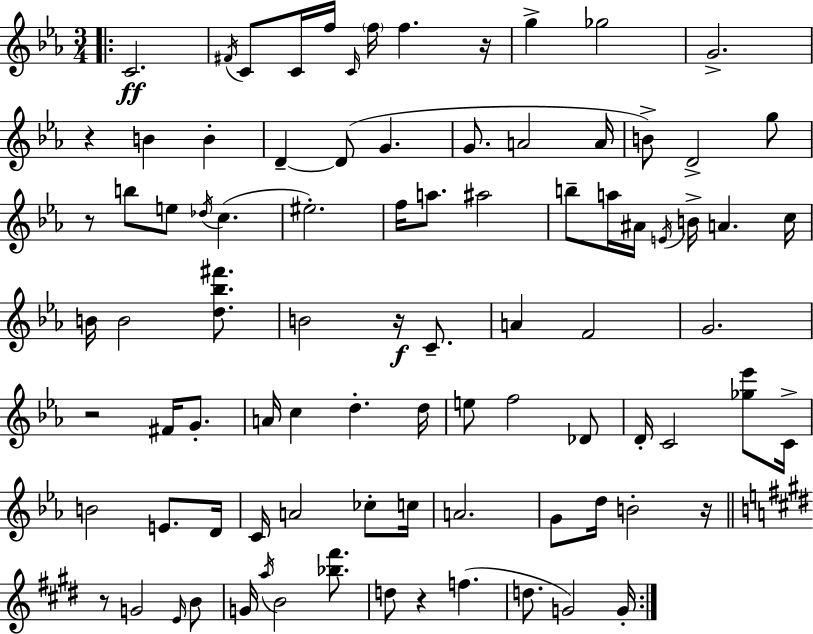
X:1
T:
M:3/4
L:1/8
K:Eb
|: !ff!C6 | {/^F/2} C C/2 =f/2 {C/2} =f/2 =f3 z/2 | !accent!g2 _g4 | !accent!G6 |
z2 =B2 .=B2 | !tenuto!D2- (D G3 | G3/2 =A4 =A/2 | !accent!=B) !accent!D4 g |
z =b =e {/_d/2} (c3 | .^e6) | f/2 =a3/2 ^a4 | !tenuto!=b =a/2 ^A/2 {/=E/2} !accent!=B/2 =A3 c/2 |
=B/2 =B4 [d_b^f']3/2 | =B4 !f!z/2 !tenuto!C3/2 | =A2 F4 | G6 |
z4 ^F/2 .G3/2 | =A/2 c2 .d3 d/2 | =e f4 _D | .D/2 C4 [_ge'] !accent!C/2 |
=B4 =E3/2 D/2 | C/2 =A4 ._c =c/2 | =A6 | G d/2 .=B4 z/2 ||
K:E
z =G4 {E/2} B | =G/2 {/a/2} B4 [_bf']3/2 | =d z2 (=f3 | =d3/2 =G4) .=G/2 :|